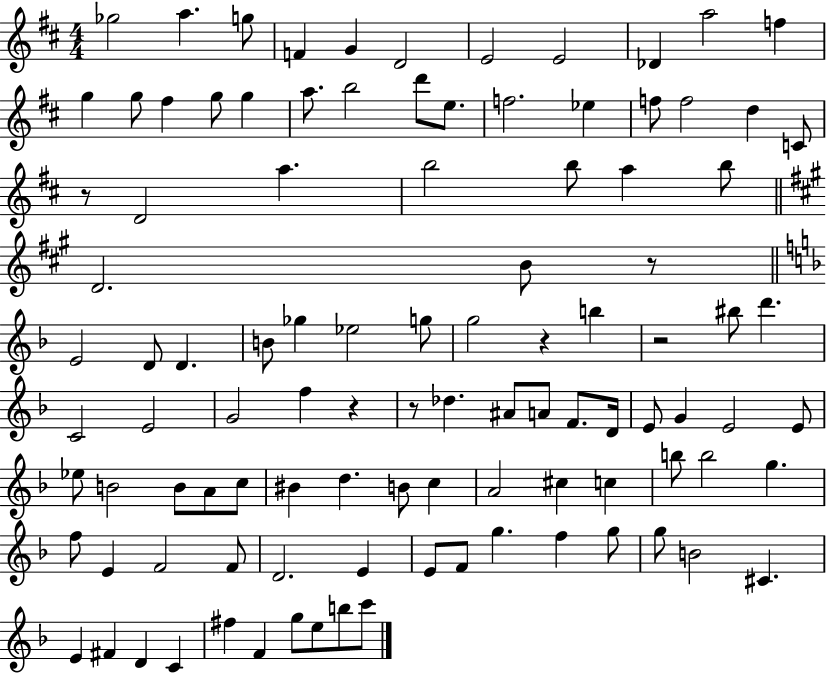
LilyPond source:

{
  \clef treble
  \numericTimeSignature
  \time 4/4
  \key d \major
  ges''2 a''4. g''8 | f'4 g'4 d'2 | e'2 e'2 | des'4 a''2 f''4 | \break g''4 g''8 fis''4 g''8 g''4 | a''8. b''2 d'''8 e''8. | f''2. ees''4 | f''8 f''2 d''4 c'8 | \break r8 d'2 a''4. | b''2 b''8 a''4 b''8 | \bar "||" \break \key a \major d'2. b'8 r8 | \bar "||" \break \key d \minor e'2 d'8 d'4. | b'8 ges''4 ees''2 g''8 | g''2 r4 b''4 | r2 bis''8 d'''4. | \break c'2 e'2 | g'2 f''4 r4 | r8 des''4. ais'8 a'8 f'8. d'16 | e'8 g'4 e'2 e'8 | \break ees''8 b'2 b'8 a'8 c''8 | bis'4 d''4. b'8 c''4 | a'2 cis''4 c''4 | b''8 b''2 g''4. | \break f''8 e'4 f'2 f'8 | d'2. e'4 | e'8 f'8 g''4. f''4 g''8 | g''8 b'2 cis'4. | \break e'4 fis'4 d'4 c'4 | fis''4 f'4 g''8 e''8 b''8 c'''8 | \bar "|."
}